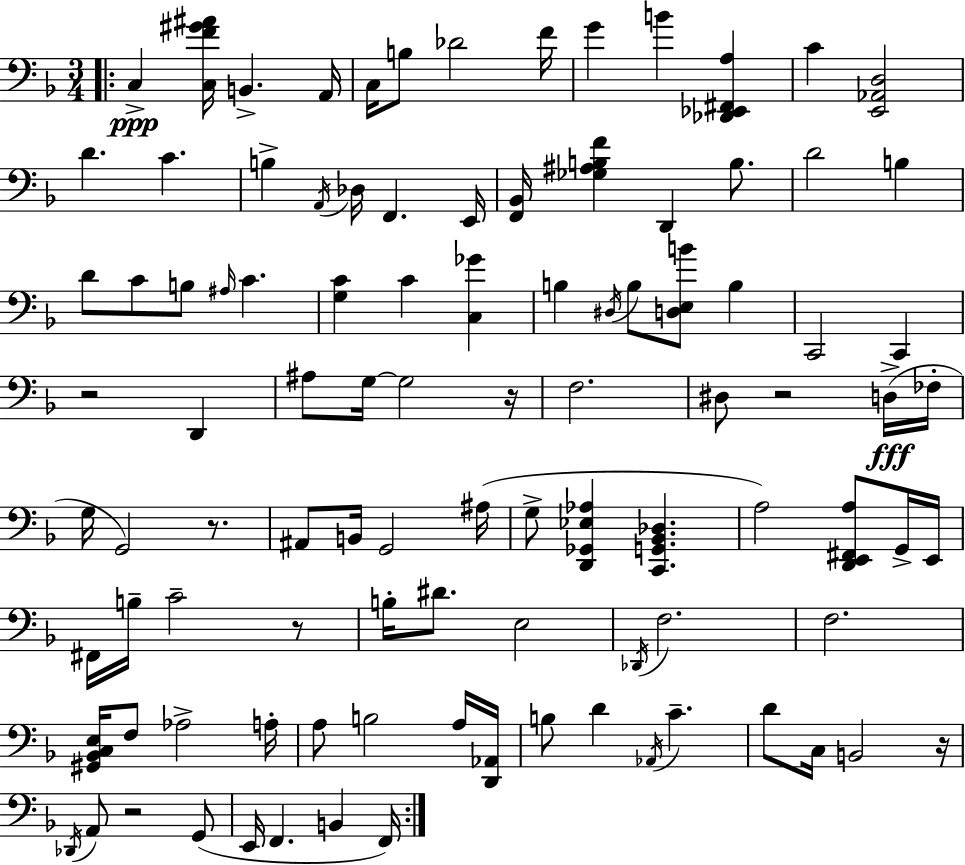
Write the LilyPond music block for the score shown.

{
  \clef bass
  \numericTimeSignature
  \time 3/4
  \key d \minor
  \repeat volta 2 { \bar ".|:" c4->\ppp <c f' gis' ais'>16 b,4.-> a,16 | c16 b8 des'2 f'16 | g'4 b'4 <des, ees, fis, a>4 | c'4 <e, aes, d>2 | \break d'4. c'4. | b4-> \acciaccatura { a,16 } des16 f,4. e,16 | <f, bes,>16 <ges ais b f'>4 d,4 b8. | d'2 b4 | \break d'8 c'8 b8 \grace { ais16 } c'4. | <g c'>4 c'4 <c ges'>4 | b4 \acciaccatura { dis16 } b8 <d e b'>8 b4 | c,2 c,4 | \break r2 d,4 | ais8 g16~ g2 r16 | f2. | dis8 r2 d16->(\fff fes16-. | \break g16 g,2) r8. | ais,8 b,16 g,2 ais16( | g8-> <d, ges, ees aes>4 <c, g, bes, des>4. | a2) <d, e, fis, a>8 g,16-> e,16 | \break fis,16 b16-- c'2-- r8 | b16-. dis'8. e2 | \acciaccatura { des,16 } f2. | f2. | \break <gis, bes, c e>16 f8 aes2-> a16-. | a8 b2 a16 <d, aes,>16 | b8 d'4 \acciaccatura { aes,16 } c'4.-- | d'8 c16 b,2 r16 | \break \acciaccatura { des,16 } a,8 r2 g,8( | e,16 f,4. b,4 f,16) | }
}